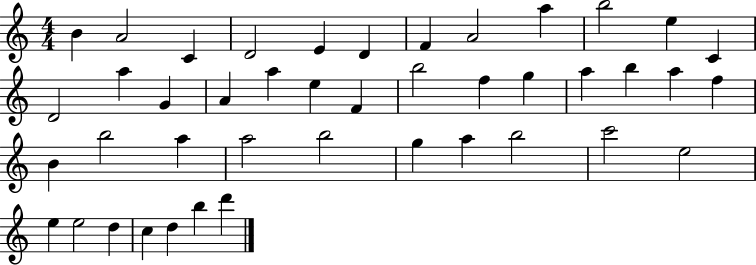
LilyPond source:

{
  \clef treble
  \numericTimeSignature
  \time 4/4
  \key c \major
  b'4 a'2 c'4 | d'2 e'4 d'4 | f'4 a'2 a''4 | b''2 e''4 c'4 | \break d'2 a''4 g'4 | a'4 a''4 e''4 f'4 | b''2 f''4 g''4 | a''4 b''4 a''4 f''4 | \break b'4 b''2 a''4 | a''2 b''2 | g''4 a''4 b''2 | c'''2 e''2 | \break e''4 e''2 d''4 | c''4 d''4 b''4 d'''4 | \bar "|."
}